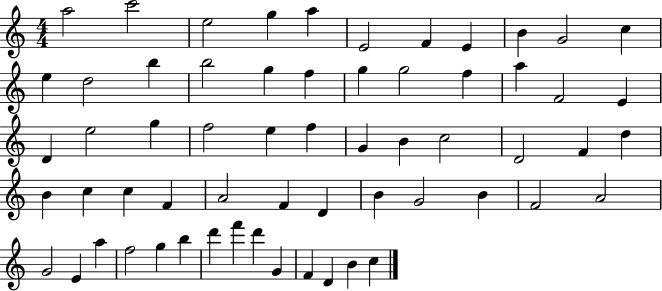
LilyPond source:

{
  \clef treble
  \numericTimeSignature
  \time 4/4
  \key c \major
  a''2 c'''2 | e''2 g''4 a''4 | e'2 f'4 e'4 | b'4 g'2 c''4 | \break e''4 d''2 b''4 | b''2 g''4 f''4 | g''4 g''2 f''4 | a''4 f'2 e'4 | \break d'4 e''2 g''4 | f''2 e''4 f''4 | g'4 b'4 c''2 | d'2 f'4 d''4 | \break b'4 c''4 c''4 f'4 | a'2 f'4 d'4 | b'4 g'2 b'4 | f'2 a'2 | \break g'2 e'4 a''4 | f''2 g''4 b''4 | d'''4 f'''4 d'''4 g'4 | f'4 d'4 b'4 c''4 | \break \bar "|."
}